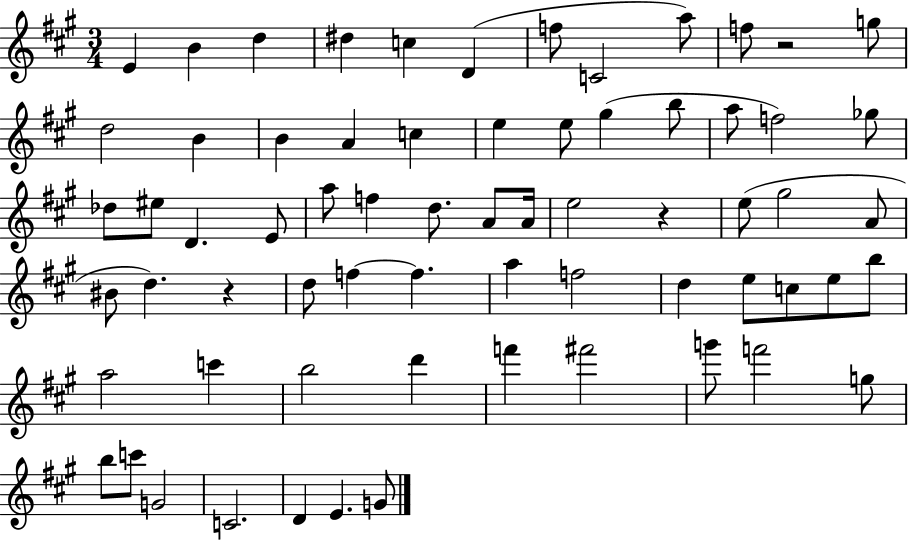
{
  \clef treble
  \numericTimeSignature
  \time 3/4
  \key a \major
  e'4 b'4 d''4 | dis''4 c''4 d'4( | f''8 c'2 a''8) | f''8 r2 g''8 | \break d''2 b'4 | b'4 a'4 c''4 | e''4 e''8 gis''4( b''8 | a''8 f''2) ges''8 | \break des''8 eis''8 d'4. e'8 | a''8 f''4 d''8. a'8 a'16 | e''2 r4 | e''8( gis''2 a'8 | \break bis'8 d''4.) r4 | d''8 f''4~ f''4. | a''4 f''2 | d''4 e''8 c''8 e''8 b''8 | \break a''2 c'''4 | b''2 d'''4 | f'''4 fis'''2 | g'''8 f'''2 g''8 | \break b''8 c'''8 g'2 | c'2. | d'4 e'4. g'8 | \bar "|."
}